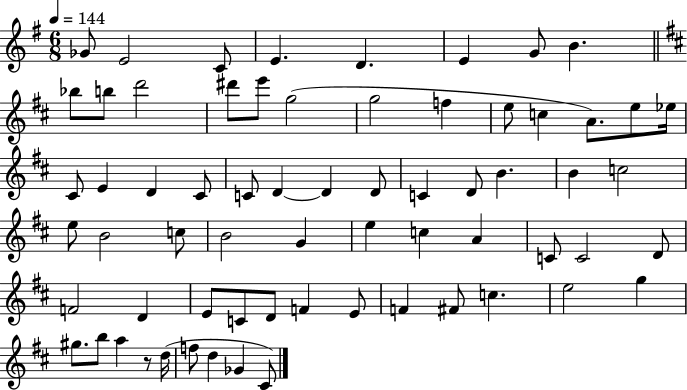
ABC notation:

X:1
T:
M:6/8
L:1/8
Q:1/4=144
K:G
_G E4 C | E3 D3 | E2 G B3 ||
K:D
_b =b d'4 | ^d' e' (g4 | g4 =f2 | e =c2 A3/2) e _e/2 |
C E2 D2 C | =C D2- D2 D | =C2 D B3 | B2 =c4 |
e B4 =c | B4 G2 | e2 =c2 A2 | =C =C4 D |
=F4 D2 | E =C D =F2 E | =F2 ^F =c3 | e4 g2 |
^g3/2 b a2 z (d/2 | =f d2 _G2 C) |]